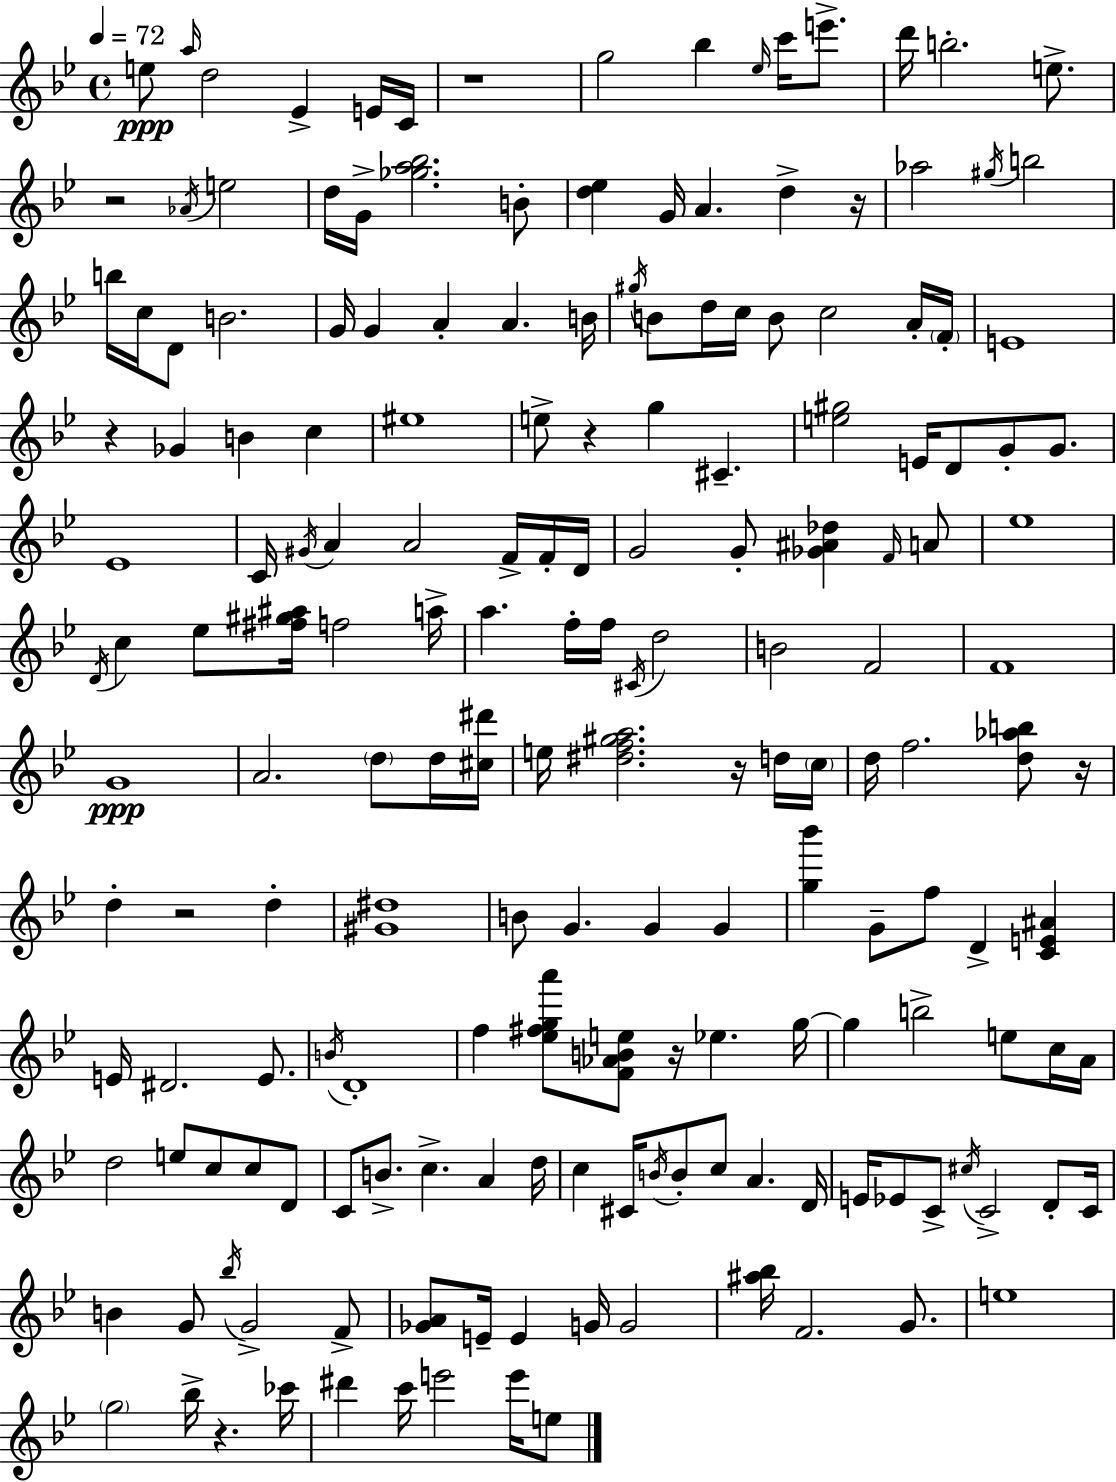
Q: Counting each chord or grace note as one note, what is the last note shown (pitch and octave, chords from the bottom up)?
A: E5